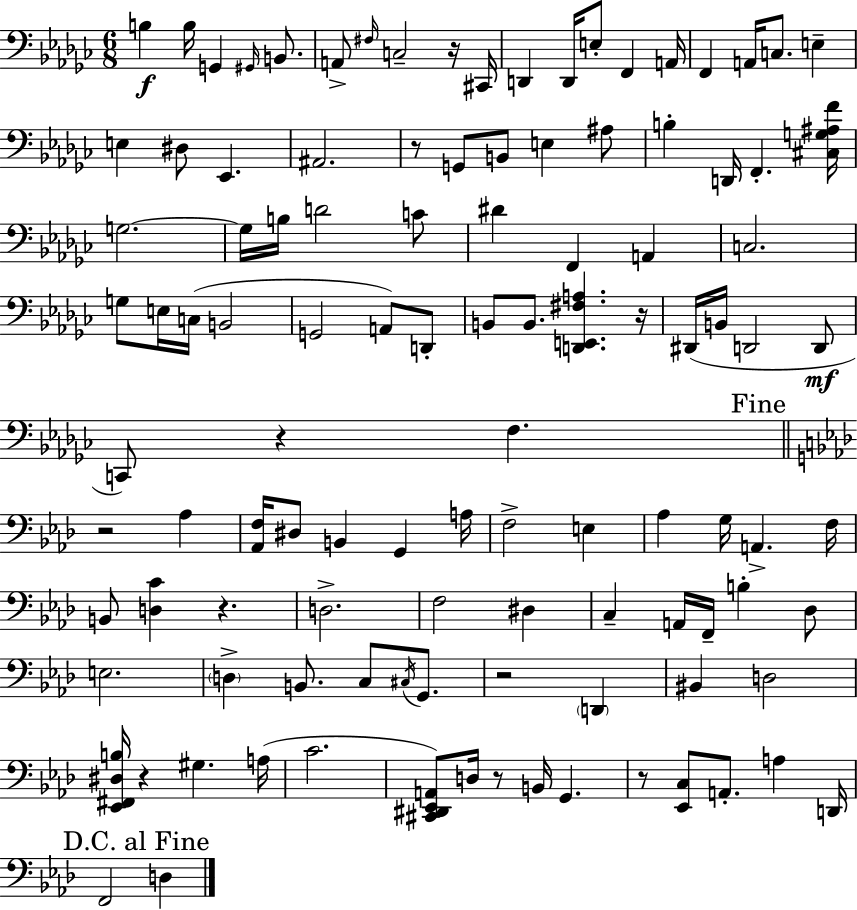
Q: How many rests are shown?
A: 10